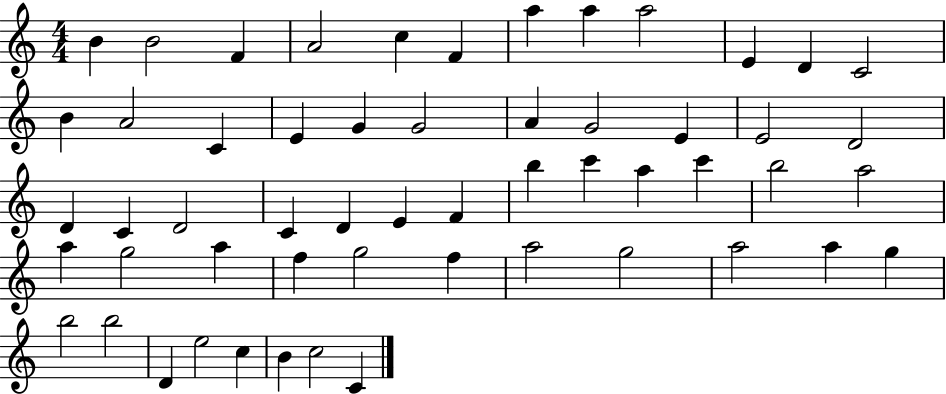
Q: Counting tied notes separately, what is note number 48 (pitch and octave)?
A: B5